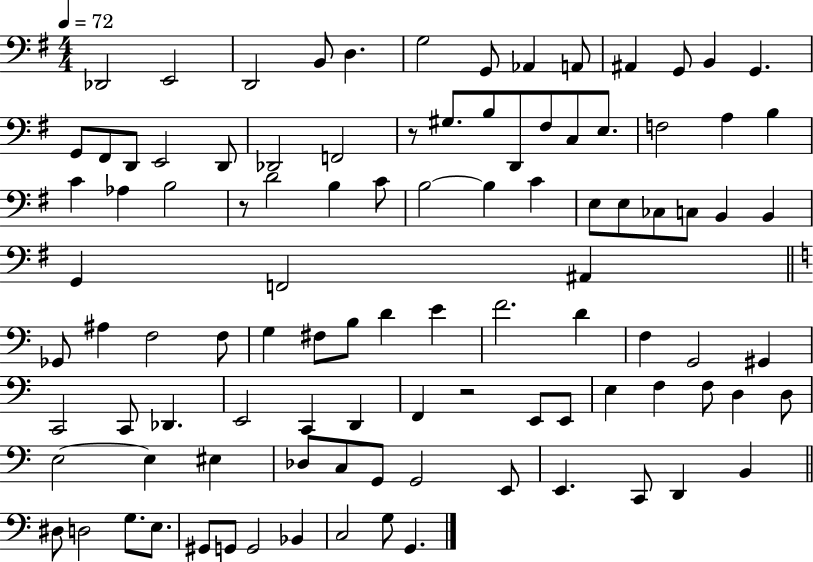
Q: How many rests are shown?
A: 3